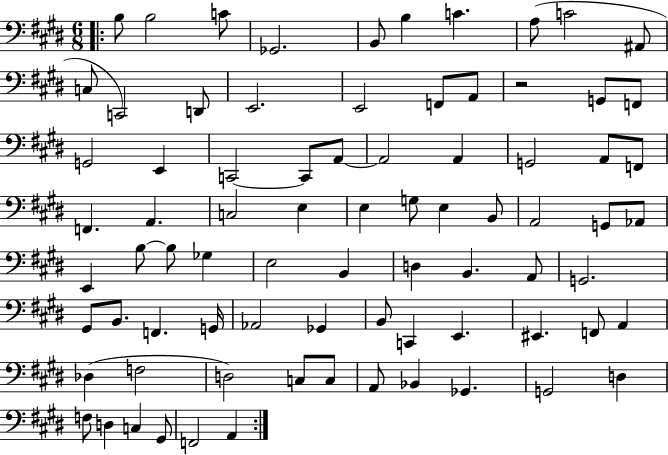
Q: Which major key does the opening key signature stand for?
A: E major